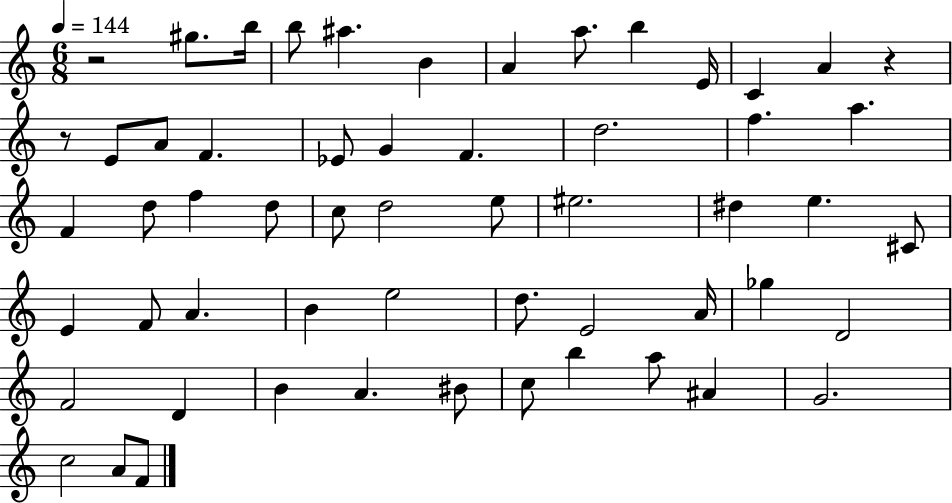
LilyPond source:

{
  \clef treble
  \numericTimeSignature
  \time 6/8
  \key c \major
  \tempo 4 = 144
  r2 gis''8. b''16 | b''8 ais''4. b'4 | a'4 a''8. b''4 e'16 | c'4 a'4 r4 | \break r8 e'8 a'8 f'4. | ees'8 g'4 f'4. | d''2. | f''4. a''4. | \break f'4 d''8 f''4 d''8 | c''8 d''2 e''8 | eis''2. | dis''4 e''4. cis'8 | \break e'4 f'8 a'4. | b'4 e''2 | d''8. e'2 a'16 | ges''4 d'2 | \break f'2 d'4 | b'4 a'4. bis'8 | c''8 b''4 a''8 ais'4 | g'2. | \break c''2 a'8 f'8 | \bar "|."
}